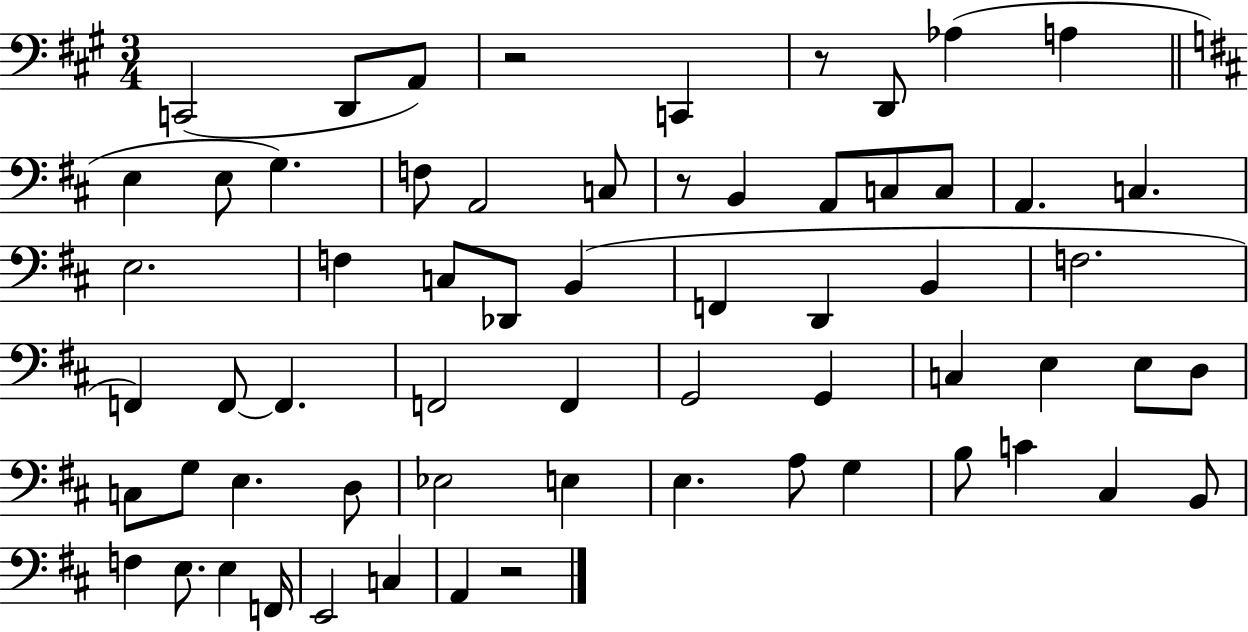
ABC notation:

X:1
T:
M:3/4
L:1/8
K:A clef=bass
(=C,,4 D,, A,,) | z4 =C,,2 | z D,, (_A,2 =A,2 ||
K:D clef=bass
E,2 E, G,3) | =F, A,,4 =C, | z B,,2 A,, =C, =C, | A,,3 =C,3 |
E,6 | =F,2 =C, _D,, (B,,2 | =F,,2 D,,2 B,,2 | =F,6 |
=F,,2) =F,,- =F,,3 | =F,,4 =F,,2 | G,,4 G,,2 | =C,2 E,2 E, D, |
=C, G, E,3 D, | _E,4 =E,2 | E,3 A, G,2 | B, =C2 ^C,2 B,, |
=F,2 E,3/2 E,2 =F,,/2 | E,,4 =C,2 | A,,2 z4 |]